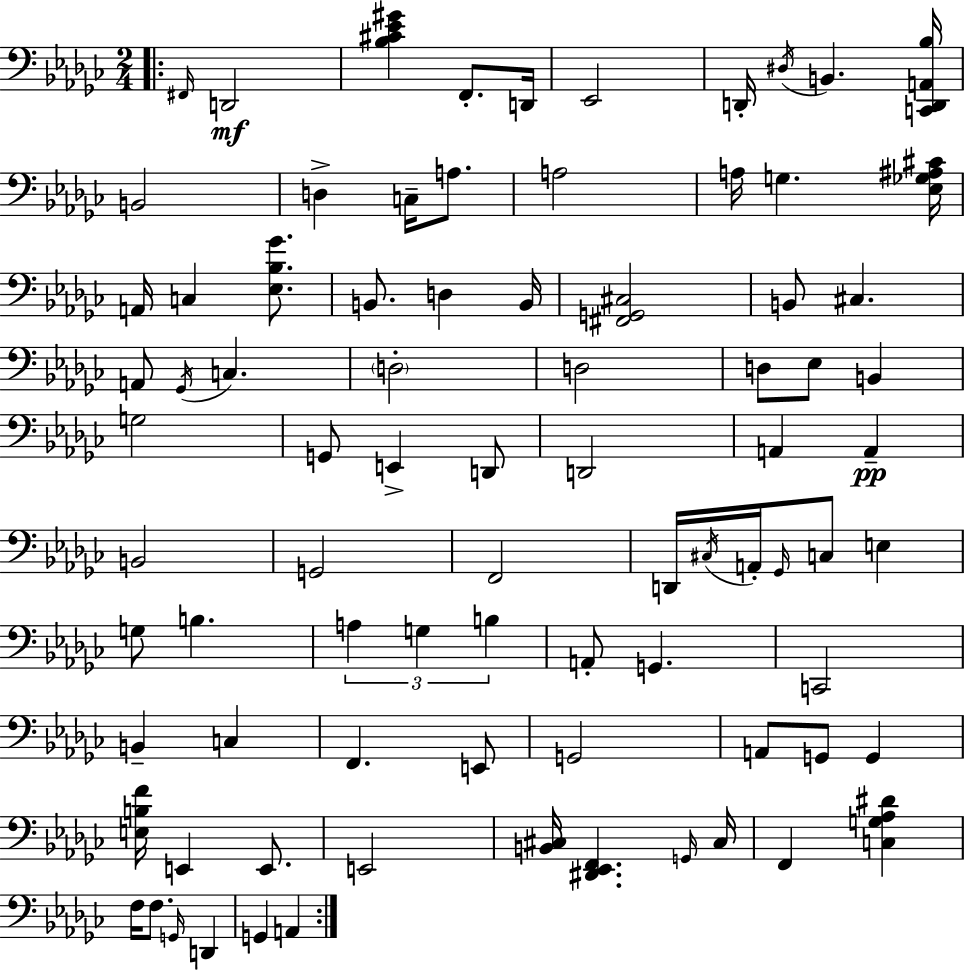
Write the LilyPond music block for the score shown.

{
  \clef bass
  \numericTimeSignature
  \time 2/4
  \key ees \minor
  \repeat volta 2 { \bar ".|:" \grace { fis,16 }\mf d,2 | <bes cis' ees' gis'>4 f,8.-. d,16 | ees,2 | d,16-. \acciaccatura { dis16 } b,4. <c, d, a, bes>16 | \break b,2 | d4-> c16-- a8. | a2 | a16 g4. <ees ges ais cis'>16 | \break a,16 c4 <ees bes ges'>8. | b,8. d4 b,16 | <fis, g, cis>2 | b,8 cis4. | \break a,8 \acciaccatura { ges,16 } c4. | \parenthesize d2-. | d2 | d8 ees8 b,4 | \break g2 | g,8 e,4-> d,8 | d,2 | a,4 a,4--\pp | \break b,2 | g,2 | f,2 | d,16 \acciaccatura { cis16 } a,16-. \grace { ges,16 } c8 e4 | \break g8 b4. | \tuplet 3/2 { a4 g4 b4 } | a,8-. g,4. | c,2 | \break b,4-- c4 | f,4. e,8 | g,2 | a,8 g,8 g,4 | \break <e b f'>16 e,4 e,8. | e,2 | <b, cis>16 <dis, ees, f,>4. \grace { g,16 } cis16 | f,4 <c g aes dis'>4 | \break f16 f8. \grace { g,16 } d,4 | g,4 a,4 | }
}